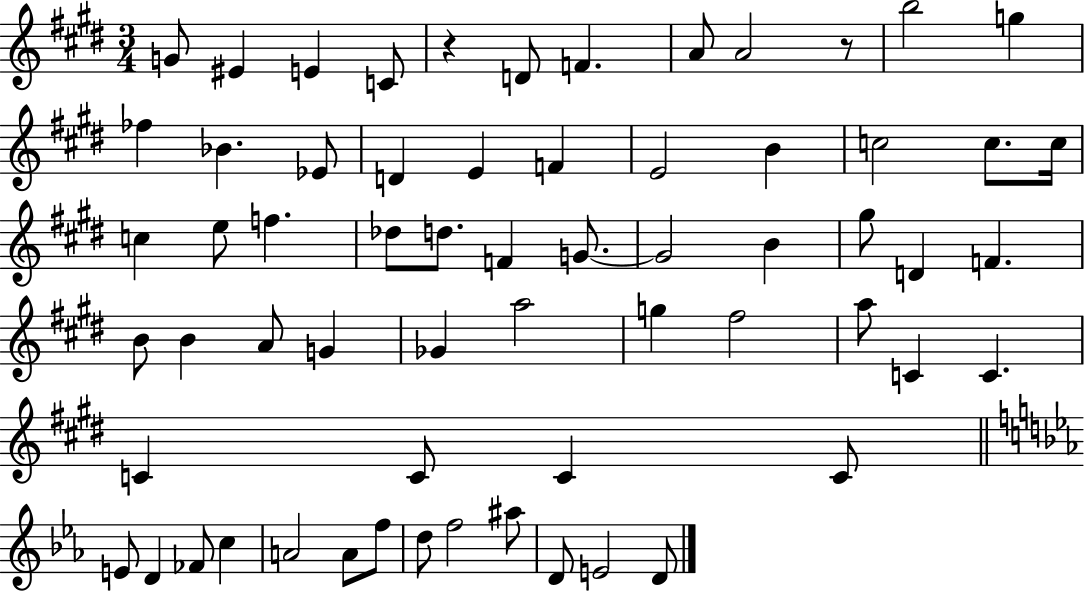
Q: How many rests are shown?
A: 2